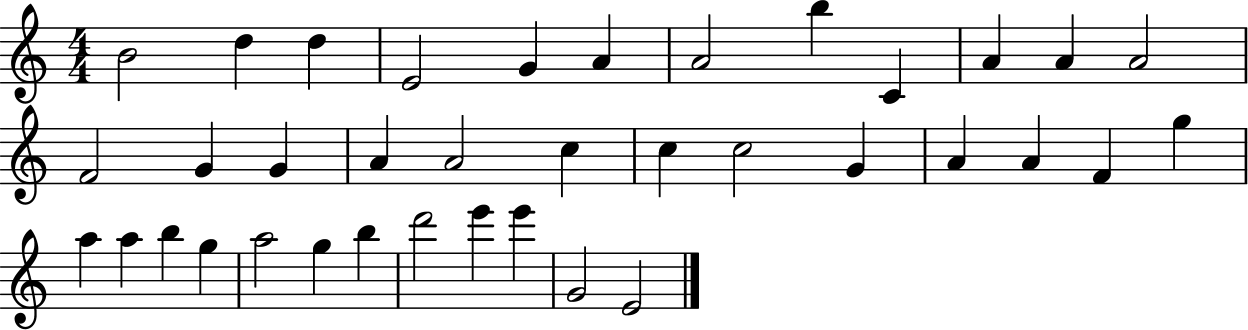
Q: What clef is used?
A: treble